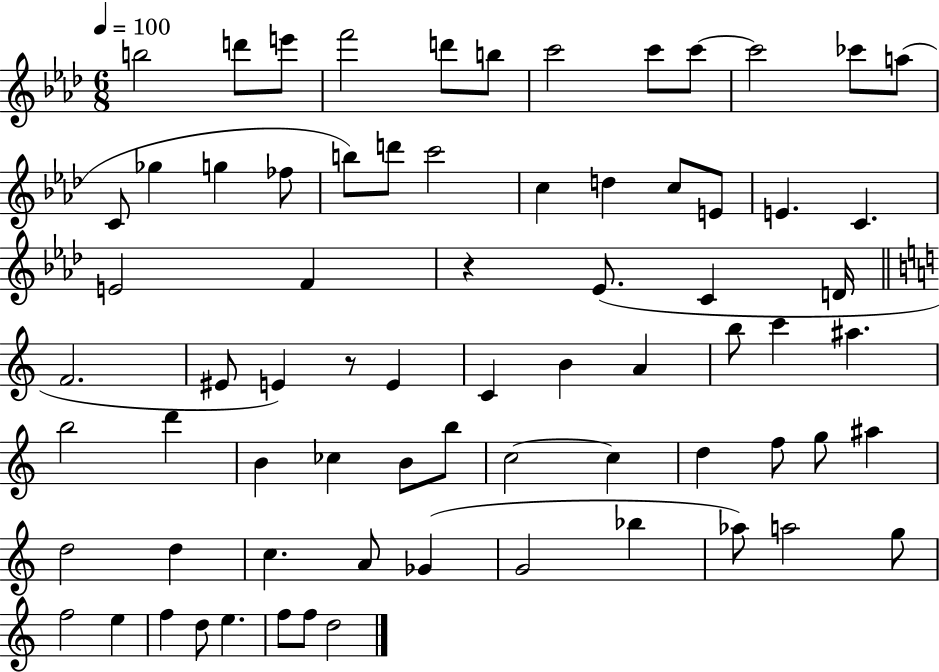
B5/h D6/e E6/e F6/h D6/e B5/e C6/h C6/e C6/e C6/h Cb6/e A5/e C4/e Gb5/q G5/q Fb5/e B5/e D6/e C6/h C5/q D5/q C5/e E4/e E4/q. C4/q. E4/h F4/q R/q Eb4/e. C4/q D4/s F4/h. E#4/e E4/q R/e E4/q C4/q B4/q A4/q B5/e C6/q A#5/q. B5/h D6/q B4/q Cb5/q B4/e B5/e C5/h C5/q D5/q F5/e G5/e A#5/q D5/h D5/q C5/q. A4/e Gb4/q G4/h Bb5/q Ab5/e A5/h G5/e F5/h E5/q F5/q D5/e E5/q. F5/e F5/e D5/h